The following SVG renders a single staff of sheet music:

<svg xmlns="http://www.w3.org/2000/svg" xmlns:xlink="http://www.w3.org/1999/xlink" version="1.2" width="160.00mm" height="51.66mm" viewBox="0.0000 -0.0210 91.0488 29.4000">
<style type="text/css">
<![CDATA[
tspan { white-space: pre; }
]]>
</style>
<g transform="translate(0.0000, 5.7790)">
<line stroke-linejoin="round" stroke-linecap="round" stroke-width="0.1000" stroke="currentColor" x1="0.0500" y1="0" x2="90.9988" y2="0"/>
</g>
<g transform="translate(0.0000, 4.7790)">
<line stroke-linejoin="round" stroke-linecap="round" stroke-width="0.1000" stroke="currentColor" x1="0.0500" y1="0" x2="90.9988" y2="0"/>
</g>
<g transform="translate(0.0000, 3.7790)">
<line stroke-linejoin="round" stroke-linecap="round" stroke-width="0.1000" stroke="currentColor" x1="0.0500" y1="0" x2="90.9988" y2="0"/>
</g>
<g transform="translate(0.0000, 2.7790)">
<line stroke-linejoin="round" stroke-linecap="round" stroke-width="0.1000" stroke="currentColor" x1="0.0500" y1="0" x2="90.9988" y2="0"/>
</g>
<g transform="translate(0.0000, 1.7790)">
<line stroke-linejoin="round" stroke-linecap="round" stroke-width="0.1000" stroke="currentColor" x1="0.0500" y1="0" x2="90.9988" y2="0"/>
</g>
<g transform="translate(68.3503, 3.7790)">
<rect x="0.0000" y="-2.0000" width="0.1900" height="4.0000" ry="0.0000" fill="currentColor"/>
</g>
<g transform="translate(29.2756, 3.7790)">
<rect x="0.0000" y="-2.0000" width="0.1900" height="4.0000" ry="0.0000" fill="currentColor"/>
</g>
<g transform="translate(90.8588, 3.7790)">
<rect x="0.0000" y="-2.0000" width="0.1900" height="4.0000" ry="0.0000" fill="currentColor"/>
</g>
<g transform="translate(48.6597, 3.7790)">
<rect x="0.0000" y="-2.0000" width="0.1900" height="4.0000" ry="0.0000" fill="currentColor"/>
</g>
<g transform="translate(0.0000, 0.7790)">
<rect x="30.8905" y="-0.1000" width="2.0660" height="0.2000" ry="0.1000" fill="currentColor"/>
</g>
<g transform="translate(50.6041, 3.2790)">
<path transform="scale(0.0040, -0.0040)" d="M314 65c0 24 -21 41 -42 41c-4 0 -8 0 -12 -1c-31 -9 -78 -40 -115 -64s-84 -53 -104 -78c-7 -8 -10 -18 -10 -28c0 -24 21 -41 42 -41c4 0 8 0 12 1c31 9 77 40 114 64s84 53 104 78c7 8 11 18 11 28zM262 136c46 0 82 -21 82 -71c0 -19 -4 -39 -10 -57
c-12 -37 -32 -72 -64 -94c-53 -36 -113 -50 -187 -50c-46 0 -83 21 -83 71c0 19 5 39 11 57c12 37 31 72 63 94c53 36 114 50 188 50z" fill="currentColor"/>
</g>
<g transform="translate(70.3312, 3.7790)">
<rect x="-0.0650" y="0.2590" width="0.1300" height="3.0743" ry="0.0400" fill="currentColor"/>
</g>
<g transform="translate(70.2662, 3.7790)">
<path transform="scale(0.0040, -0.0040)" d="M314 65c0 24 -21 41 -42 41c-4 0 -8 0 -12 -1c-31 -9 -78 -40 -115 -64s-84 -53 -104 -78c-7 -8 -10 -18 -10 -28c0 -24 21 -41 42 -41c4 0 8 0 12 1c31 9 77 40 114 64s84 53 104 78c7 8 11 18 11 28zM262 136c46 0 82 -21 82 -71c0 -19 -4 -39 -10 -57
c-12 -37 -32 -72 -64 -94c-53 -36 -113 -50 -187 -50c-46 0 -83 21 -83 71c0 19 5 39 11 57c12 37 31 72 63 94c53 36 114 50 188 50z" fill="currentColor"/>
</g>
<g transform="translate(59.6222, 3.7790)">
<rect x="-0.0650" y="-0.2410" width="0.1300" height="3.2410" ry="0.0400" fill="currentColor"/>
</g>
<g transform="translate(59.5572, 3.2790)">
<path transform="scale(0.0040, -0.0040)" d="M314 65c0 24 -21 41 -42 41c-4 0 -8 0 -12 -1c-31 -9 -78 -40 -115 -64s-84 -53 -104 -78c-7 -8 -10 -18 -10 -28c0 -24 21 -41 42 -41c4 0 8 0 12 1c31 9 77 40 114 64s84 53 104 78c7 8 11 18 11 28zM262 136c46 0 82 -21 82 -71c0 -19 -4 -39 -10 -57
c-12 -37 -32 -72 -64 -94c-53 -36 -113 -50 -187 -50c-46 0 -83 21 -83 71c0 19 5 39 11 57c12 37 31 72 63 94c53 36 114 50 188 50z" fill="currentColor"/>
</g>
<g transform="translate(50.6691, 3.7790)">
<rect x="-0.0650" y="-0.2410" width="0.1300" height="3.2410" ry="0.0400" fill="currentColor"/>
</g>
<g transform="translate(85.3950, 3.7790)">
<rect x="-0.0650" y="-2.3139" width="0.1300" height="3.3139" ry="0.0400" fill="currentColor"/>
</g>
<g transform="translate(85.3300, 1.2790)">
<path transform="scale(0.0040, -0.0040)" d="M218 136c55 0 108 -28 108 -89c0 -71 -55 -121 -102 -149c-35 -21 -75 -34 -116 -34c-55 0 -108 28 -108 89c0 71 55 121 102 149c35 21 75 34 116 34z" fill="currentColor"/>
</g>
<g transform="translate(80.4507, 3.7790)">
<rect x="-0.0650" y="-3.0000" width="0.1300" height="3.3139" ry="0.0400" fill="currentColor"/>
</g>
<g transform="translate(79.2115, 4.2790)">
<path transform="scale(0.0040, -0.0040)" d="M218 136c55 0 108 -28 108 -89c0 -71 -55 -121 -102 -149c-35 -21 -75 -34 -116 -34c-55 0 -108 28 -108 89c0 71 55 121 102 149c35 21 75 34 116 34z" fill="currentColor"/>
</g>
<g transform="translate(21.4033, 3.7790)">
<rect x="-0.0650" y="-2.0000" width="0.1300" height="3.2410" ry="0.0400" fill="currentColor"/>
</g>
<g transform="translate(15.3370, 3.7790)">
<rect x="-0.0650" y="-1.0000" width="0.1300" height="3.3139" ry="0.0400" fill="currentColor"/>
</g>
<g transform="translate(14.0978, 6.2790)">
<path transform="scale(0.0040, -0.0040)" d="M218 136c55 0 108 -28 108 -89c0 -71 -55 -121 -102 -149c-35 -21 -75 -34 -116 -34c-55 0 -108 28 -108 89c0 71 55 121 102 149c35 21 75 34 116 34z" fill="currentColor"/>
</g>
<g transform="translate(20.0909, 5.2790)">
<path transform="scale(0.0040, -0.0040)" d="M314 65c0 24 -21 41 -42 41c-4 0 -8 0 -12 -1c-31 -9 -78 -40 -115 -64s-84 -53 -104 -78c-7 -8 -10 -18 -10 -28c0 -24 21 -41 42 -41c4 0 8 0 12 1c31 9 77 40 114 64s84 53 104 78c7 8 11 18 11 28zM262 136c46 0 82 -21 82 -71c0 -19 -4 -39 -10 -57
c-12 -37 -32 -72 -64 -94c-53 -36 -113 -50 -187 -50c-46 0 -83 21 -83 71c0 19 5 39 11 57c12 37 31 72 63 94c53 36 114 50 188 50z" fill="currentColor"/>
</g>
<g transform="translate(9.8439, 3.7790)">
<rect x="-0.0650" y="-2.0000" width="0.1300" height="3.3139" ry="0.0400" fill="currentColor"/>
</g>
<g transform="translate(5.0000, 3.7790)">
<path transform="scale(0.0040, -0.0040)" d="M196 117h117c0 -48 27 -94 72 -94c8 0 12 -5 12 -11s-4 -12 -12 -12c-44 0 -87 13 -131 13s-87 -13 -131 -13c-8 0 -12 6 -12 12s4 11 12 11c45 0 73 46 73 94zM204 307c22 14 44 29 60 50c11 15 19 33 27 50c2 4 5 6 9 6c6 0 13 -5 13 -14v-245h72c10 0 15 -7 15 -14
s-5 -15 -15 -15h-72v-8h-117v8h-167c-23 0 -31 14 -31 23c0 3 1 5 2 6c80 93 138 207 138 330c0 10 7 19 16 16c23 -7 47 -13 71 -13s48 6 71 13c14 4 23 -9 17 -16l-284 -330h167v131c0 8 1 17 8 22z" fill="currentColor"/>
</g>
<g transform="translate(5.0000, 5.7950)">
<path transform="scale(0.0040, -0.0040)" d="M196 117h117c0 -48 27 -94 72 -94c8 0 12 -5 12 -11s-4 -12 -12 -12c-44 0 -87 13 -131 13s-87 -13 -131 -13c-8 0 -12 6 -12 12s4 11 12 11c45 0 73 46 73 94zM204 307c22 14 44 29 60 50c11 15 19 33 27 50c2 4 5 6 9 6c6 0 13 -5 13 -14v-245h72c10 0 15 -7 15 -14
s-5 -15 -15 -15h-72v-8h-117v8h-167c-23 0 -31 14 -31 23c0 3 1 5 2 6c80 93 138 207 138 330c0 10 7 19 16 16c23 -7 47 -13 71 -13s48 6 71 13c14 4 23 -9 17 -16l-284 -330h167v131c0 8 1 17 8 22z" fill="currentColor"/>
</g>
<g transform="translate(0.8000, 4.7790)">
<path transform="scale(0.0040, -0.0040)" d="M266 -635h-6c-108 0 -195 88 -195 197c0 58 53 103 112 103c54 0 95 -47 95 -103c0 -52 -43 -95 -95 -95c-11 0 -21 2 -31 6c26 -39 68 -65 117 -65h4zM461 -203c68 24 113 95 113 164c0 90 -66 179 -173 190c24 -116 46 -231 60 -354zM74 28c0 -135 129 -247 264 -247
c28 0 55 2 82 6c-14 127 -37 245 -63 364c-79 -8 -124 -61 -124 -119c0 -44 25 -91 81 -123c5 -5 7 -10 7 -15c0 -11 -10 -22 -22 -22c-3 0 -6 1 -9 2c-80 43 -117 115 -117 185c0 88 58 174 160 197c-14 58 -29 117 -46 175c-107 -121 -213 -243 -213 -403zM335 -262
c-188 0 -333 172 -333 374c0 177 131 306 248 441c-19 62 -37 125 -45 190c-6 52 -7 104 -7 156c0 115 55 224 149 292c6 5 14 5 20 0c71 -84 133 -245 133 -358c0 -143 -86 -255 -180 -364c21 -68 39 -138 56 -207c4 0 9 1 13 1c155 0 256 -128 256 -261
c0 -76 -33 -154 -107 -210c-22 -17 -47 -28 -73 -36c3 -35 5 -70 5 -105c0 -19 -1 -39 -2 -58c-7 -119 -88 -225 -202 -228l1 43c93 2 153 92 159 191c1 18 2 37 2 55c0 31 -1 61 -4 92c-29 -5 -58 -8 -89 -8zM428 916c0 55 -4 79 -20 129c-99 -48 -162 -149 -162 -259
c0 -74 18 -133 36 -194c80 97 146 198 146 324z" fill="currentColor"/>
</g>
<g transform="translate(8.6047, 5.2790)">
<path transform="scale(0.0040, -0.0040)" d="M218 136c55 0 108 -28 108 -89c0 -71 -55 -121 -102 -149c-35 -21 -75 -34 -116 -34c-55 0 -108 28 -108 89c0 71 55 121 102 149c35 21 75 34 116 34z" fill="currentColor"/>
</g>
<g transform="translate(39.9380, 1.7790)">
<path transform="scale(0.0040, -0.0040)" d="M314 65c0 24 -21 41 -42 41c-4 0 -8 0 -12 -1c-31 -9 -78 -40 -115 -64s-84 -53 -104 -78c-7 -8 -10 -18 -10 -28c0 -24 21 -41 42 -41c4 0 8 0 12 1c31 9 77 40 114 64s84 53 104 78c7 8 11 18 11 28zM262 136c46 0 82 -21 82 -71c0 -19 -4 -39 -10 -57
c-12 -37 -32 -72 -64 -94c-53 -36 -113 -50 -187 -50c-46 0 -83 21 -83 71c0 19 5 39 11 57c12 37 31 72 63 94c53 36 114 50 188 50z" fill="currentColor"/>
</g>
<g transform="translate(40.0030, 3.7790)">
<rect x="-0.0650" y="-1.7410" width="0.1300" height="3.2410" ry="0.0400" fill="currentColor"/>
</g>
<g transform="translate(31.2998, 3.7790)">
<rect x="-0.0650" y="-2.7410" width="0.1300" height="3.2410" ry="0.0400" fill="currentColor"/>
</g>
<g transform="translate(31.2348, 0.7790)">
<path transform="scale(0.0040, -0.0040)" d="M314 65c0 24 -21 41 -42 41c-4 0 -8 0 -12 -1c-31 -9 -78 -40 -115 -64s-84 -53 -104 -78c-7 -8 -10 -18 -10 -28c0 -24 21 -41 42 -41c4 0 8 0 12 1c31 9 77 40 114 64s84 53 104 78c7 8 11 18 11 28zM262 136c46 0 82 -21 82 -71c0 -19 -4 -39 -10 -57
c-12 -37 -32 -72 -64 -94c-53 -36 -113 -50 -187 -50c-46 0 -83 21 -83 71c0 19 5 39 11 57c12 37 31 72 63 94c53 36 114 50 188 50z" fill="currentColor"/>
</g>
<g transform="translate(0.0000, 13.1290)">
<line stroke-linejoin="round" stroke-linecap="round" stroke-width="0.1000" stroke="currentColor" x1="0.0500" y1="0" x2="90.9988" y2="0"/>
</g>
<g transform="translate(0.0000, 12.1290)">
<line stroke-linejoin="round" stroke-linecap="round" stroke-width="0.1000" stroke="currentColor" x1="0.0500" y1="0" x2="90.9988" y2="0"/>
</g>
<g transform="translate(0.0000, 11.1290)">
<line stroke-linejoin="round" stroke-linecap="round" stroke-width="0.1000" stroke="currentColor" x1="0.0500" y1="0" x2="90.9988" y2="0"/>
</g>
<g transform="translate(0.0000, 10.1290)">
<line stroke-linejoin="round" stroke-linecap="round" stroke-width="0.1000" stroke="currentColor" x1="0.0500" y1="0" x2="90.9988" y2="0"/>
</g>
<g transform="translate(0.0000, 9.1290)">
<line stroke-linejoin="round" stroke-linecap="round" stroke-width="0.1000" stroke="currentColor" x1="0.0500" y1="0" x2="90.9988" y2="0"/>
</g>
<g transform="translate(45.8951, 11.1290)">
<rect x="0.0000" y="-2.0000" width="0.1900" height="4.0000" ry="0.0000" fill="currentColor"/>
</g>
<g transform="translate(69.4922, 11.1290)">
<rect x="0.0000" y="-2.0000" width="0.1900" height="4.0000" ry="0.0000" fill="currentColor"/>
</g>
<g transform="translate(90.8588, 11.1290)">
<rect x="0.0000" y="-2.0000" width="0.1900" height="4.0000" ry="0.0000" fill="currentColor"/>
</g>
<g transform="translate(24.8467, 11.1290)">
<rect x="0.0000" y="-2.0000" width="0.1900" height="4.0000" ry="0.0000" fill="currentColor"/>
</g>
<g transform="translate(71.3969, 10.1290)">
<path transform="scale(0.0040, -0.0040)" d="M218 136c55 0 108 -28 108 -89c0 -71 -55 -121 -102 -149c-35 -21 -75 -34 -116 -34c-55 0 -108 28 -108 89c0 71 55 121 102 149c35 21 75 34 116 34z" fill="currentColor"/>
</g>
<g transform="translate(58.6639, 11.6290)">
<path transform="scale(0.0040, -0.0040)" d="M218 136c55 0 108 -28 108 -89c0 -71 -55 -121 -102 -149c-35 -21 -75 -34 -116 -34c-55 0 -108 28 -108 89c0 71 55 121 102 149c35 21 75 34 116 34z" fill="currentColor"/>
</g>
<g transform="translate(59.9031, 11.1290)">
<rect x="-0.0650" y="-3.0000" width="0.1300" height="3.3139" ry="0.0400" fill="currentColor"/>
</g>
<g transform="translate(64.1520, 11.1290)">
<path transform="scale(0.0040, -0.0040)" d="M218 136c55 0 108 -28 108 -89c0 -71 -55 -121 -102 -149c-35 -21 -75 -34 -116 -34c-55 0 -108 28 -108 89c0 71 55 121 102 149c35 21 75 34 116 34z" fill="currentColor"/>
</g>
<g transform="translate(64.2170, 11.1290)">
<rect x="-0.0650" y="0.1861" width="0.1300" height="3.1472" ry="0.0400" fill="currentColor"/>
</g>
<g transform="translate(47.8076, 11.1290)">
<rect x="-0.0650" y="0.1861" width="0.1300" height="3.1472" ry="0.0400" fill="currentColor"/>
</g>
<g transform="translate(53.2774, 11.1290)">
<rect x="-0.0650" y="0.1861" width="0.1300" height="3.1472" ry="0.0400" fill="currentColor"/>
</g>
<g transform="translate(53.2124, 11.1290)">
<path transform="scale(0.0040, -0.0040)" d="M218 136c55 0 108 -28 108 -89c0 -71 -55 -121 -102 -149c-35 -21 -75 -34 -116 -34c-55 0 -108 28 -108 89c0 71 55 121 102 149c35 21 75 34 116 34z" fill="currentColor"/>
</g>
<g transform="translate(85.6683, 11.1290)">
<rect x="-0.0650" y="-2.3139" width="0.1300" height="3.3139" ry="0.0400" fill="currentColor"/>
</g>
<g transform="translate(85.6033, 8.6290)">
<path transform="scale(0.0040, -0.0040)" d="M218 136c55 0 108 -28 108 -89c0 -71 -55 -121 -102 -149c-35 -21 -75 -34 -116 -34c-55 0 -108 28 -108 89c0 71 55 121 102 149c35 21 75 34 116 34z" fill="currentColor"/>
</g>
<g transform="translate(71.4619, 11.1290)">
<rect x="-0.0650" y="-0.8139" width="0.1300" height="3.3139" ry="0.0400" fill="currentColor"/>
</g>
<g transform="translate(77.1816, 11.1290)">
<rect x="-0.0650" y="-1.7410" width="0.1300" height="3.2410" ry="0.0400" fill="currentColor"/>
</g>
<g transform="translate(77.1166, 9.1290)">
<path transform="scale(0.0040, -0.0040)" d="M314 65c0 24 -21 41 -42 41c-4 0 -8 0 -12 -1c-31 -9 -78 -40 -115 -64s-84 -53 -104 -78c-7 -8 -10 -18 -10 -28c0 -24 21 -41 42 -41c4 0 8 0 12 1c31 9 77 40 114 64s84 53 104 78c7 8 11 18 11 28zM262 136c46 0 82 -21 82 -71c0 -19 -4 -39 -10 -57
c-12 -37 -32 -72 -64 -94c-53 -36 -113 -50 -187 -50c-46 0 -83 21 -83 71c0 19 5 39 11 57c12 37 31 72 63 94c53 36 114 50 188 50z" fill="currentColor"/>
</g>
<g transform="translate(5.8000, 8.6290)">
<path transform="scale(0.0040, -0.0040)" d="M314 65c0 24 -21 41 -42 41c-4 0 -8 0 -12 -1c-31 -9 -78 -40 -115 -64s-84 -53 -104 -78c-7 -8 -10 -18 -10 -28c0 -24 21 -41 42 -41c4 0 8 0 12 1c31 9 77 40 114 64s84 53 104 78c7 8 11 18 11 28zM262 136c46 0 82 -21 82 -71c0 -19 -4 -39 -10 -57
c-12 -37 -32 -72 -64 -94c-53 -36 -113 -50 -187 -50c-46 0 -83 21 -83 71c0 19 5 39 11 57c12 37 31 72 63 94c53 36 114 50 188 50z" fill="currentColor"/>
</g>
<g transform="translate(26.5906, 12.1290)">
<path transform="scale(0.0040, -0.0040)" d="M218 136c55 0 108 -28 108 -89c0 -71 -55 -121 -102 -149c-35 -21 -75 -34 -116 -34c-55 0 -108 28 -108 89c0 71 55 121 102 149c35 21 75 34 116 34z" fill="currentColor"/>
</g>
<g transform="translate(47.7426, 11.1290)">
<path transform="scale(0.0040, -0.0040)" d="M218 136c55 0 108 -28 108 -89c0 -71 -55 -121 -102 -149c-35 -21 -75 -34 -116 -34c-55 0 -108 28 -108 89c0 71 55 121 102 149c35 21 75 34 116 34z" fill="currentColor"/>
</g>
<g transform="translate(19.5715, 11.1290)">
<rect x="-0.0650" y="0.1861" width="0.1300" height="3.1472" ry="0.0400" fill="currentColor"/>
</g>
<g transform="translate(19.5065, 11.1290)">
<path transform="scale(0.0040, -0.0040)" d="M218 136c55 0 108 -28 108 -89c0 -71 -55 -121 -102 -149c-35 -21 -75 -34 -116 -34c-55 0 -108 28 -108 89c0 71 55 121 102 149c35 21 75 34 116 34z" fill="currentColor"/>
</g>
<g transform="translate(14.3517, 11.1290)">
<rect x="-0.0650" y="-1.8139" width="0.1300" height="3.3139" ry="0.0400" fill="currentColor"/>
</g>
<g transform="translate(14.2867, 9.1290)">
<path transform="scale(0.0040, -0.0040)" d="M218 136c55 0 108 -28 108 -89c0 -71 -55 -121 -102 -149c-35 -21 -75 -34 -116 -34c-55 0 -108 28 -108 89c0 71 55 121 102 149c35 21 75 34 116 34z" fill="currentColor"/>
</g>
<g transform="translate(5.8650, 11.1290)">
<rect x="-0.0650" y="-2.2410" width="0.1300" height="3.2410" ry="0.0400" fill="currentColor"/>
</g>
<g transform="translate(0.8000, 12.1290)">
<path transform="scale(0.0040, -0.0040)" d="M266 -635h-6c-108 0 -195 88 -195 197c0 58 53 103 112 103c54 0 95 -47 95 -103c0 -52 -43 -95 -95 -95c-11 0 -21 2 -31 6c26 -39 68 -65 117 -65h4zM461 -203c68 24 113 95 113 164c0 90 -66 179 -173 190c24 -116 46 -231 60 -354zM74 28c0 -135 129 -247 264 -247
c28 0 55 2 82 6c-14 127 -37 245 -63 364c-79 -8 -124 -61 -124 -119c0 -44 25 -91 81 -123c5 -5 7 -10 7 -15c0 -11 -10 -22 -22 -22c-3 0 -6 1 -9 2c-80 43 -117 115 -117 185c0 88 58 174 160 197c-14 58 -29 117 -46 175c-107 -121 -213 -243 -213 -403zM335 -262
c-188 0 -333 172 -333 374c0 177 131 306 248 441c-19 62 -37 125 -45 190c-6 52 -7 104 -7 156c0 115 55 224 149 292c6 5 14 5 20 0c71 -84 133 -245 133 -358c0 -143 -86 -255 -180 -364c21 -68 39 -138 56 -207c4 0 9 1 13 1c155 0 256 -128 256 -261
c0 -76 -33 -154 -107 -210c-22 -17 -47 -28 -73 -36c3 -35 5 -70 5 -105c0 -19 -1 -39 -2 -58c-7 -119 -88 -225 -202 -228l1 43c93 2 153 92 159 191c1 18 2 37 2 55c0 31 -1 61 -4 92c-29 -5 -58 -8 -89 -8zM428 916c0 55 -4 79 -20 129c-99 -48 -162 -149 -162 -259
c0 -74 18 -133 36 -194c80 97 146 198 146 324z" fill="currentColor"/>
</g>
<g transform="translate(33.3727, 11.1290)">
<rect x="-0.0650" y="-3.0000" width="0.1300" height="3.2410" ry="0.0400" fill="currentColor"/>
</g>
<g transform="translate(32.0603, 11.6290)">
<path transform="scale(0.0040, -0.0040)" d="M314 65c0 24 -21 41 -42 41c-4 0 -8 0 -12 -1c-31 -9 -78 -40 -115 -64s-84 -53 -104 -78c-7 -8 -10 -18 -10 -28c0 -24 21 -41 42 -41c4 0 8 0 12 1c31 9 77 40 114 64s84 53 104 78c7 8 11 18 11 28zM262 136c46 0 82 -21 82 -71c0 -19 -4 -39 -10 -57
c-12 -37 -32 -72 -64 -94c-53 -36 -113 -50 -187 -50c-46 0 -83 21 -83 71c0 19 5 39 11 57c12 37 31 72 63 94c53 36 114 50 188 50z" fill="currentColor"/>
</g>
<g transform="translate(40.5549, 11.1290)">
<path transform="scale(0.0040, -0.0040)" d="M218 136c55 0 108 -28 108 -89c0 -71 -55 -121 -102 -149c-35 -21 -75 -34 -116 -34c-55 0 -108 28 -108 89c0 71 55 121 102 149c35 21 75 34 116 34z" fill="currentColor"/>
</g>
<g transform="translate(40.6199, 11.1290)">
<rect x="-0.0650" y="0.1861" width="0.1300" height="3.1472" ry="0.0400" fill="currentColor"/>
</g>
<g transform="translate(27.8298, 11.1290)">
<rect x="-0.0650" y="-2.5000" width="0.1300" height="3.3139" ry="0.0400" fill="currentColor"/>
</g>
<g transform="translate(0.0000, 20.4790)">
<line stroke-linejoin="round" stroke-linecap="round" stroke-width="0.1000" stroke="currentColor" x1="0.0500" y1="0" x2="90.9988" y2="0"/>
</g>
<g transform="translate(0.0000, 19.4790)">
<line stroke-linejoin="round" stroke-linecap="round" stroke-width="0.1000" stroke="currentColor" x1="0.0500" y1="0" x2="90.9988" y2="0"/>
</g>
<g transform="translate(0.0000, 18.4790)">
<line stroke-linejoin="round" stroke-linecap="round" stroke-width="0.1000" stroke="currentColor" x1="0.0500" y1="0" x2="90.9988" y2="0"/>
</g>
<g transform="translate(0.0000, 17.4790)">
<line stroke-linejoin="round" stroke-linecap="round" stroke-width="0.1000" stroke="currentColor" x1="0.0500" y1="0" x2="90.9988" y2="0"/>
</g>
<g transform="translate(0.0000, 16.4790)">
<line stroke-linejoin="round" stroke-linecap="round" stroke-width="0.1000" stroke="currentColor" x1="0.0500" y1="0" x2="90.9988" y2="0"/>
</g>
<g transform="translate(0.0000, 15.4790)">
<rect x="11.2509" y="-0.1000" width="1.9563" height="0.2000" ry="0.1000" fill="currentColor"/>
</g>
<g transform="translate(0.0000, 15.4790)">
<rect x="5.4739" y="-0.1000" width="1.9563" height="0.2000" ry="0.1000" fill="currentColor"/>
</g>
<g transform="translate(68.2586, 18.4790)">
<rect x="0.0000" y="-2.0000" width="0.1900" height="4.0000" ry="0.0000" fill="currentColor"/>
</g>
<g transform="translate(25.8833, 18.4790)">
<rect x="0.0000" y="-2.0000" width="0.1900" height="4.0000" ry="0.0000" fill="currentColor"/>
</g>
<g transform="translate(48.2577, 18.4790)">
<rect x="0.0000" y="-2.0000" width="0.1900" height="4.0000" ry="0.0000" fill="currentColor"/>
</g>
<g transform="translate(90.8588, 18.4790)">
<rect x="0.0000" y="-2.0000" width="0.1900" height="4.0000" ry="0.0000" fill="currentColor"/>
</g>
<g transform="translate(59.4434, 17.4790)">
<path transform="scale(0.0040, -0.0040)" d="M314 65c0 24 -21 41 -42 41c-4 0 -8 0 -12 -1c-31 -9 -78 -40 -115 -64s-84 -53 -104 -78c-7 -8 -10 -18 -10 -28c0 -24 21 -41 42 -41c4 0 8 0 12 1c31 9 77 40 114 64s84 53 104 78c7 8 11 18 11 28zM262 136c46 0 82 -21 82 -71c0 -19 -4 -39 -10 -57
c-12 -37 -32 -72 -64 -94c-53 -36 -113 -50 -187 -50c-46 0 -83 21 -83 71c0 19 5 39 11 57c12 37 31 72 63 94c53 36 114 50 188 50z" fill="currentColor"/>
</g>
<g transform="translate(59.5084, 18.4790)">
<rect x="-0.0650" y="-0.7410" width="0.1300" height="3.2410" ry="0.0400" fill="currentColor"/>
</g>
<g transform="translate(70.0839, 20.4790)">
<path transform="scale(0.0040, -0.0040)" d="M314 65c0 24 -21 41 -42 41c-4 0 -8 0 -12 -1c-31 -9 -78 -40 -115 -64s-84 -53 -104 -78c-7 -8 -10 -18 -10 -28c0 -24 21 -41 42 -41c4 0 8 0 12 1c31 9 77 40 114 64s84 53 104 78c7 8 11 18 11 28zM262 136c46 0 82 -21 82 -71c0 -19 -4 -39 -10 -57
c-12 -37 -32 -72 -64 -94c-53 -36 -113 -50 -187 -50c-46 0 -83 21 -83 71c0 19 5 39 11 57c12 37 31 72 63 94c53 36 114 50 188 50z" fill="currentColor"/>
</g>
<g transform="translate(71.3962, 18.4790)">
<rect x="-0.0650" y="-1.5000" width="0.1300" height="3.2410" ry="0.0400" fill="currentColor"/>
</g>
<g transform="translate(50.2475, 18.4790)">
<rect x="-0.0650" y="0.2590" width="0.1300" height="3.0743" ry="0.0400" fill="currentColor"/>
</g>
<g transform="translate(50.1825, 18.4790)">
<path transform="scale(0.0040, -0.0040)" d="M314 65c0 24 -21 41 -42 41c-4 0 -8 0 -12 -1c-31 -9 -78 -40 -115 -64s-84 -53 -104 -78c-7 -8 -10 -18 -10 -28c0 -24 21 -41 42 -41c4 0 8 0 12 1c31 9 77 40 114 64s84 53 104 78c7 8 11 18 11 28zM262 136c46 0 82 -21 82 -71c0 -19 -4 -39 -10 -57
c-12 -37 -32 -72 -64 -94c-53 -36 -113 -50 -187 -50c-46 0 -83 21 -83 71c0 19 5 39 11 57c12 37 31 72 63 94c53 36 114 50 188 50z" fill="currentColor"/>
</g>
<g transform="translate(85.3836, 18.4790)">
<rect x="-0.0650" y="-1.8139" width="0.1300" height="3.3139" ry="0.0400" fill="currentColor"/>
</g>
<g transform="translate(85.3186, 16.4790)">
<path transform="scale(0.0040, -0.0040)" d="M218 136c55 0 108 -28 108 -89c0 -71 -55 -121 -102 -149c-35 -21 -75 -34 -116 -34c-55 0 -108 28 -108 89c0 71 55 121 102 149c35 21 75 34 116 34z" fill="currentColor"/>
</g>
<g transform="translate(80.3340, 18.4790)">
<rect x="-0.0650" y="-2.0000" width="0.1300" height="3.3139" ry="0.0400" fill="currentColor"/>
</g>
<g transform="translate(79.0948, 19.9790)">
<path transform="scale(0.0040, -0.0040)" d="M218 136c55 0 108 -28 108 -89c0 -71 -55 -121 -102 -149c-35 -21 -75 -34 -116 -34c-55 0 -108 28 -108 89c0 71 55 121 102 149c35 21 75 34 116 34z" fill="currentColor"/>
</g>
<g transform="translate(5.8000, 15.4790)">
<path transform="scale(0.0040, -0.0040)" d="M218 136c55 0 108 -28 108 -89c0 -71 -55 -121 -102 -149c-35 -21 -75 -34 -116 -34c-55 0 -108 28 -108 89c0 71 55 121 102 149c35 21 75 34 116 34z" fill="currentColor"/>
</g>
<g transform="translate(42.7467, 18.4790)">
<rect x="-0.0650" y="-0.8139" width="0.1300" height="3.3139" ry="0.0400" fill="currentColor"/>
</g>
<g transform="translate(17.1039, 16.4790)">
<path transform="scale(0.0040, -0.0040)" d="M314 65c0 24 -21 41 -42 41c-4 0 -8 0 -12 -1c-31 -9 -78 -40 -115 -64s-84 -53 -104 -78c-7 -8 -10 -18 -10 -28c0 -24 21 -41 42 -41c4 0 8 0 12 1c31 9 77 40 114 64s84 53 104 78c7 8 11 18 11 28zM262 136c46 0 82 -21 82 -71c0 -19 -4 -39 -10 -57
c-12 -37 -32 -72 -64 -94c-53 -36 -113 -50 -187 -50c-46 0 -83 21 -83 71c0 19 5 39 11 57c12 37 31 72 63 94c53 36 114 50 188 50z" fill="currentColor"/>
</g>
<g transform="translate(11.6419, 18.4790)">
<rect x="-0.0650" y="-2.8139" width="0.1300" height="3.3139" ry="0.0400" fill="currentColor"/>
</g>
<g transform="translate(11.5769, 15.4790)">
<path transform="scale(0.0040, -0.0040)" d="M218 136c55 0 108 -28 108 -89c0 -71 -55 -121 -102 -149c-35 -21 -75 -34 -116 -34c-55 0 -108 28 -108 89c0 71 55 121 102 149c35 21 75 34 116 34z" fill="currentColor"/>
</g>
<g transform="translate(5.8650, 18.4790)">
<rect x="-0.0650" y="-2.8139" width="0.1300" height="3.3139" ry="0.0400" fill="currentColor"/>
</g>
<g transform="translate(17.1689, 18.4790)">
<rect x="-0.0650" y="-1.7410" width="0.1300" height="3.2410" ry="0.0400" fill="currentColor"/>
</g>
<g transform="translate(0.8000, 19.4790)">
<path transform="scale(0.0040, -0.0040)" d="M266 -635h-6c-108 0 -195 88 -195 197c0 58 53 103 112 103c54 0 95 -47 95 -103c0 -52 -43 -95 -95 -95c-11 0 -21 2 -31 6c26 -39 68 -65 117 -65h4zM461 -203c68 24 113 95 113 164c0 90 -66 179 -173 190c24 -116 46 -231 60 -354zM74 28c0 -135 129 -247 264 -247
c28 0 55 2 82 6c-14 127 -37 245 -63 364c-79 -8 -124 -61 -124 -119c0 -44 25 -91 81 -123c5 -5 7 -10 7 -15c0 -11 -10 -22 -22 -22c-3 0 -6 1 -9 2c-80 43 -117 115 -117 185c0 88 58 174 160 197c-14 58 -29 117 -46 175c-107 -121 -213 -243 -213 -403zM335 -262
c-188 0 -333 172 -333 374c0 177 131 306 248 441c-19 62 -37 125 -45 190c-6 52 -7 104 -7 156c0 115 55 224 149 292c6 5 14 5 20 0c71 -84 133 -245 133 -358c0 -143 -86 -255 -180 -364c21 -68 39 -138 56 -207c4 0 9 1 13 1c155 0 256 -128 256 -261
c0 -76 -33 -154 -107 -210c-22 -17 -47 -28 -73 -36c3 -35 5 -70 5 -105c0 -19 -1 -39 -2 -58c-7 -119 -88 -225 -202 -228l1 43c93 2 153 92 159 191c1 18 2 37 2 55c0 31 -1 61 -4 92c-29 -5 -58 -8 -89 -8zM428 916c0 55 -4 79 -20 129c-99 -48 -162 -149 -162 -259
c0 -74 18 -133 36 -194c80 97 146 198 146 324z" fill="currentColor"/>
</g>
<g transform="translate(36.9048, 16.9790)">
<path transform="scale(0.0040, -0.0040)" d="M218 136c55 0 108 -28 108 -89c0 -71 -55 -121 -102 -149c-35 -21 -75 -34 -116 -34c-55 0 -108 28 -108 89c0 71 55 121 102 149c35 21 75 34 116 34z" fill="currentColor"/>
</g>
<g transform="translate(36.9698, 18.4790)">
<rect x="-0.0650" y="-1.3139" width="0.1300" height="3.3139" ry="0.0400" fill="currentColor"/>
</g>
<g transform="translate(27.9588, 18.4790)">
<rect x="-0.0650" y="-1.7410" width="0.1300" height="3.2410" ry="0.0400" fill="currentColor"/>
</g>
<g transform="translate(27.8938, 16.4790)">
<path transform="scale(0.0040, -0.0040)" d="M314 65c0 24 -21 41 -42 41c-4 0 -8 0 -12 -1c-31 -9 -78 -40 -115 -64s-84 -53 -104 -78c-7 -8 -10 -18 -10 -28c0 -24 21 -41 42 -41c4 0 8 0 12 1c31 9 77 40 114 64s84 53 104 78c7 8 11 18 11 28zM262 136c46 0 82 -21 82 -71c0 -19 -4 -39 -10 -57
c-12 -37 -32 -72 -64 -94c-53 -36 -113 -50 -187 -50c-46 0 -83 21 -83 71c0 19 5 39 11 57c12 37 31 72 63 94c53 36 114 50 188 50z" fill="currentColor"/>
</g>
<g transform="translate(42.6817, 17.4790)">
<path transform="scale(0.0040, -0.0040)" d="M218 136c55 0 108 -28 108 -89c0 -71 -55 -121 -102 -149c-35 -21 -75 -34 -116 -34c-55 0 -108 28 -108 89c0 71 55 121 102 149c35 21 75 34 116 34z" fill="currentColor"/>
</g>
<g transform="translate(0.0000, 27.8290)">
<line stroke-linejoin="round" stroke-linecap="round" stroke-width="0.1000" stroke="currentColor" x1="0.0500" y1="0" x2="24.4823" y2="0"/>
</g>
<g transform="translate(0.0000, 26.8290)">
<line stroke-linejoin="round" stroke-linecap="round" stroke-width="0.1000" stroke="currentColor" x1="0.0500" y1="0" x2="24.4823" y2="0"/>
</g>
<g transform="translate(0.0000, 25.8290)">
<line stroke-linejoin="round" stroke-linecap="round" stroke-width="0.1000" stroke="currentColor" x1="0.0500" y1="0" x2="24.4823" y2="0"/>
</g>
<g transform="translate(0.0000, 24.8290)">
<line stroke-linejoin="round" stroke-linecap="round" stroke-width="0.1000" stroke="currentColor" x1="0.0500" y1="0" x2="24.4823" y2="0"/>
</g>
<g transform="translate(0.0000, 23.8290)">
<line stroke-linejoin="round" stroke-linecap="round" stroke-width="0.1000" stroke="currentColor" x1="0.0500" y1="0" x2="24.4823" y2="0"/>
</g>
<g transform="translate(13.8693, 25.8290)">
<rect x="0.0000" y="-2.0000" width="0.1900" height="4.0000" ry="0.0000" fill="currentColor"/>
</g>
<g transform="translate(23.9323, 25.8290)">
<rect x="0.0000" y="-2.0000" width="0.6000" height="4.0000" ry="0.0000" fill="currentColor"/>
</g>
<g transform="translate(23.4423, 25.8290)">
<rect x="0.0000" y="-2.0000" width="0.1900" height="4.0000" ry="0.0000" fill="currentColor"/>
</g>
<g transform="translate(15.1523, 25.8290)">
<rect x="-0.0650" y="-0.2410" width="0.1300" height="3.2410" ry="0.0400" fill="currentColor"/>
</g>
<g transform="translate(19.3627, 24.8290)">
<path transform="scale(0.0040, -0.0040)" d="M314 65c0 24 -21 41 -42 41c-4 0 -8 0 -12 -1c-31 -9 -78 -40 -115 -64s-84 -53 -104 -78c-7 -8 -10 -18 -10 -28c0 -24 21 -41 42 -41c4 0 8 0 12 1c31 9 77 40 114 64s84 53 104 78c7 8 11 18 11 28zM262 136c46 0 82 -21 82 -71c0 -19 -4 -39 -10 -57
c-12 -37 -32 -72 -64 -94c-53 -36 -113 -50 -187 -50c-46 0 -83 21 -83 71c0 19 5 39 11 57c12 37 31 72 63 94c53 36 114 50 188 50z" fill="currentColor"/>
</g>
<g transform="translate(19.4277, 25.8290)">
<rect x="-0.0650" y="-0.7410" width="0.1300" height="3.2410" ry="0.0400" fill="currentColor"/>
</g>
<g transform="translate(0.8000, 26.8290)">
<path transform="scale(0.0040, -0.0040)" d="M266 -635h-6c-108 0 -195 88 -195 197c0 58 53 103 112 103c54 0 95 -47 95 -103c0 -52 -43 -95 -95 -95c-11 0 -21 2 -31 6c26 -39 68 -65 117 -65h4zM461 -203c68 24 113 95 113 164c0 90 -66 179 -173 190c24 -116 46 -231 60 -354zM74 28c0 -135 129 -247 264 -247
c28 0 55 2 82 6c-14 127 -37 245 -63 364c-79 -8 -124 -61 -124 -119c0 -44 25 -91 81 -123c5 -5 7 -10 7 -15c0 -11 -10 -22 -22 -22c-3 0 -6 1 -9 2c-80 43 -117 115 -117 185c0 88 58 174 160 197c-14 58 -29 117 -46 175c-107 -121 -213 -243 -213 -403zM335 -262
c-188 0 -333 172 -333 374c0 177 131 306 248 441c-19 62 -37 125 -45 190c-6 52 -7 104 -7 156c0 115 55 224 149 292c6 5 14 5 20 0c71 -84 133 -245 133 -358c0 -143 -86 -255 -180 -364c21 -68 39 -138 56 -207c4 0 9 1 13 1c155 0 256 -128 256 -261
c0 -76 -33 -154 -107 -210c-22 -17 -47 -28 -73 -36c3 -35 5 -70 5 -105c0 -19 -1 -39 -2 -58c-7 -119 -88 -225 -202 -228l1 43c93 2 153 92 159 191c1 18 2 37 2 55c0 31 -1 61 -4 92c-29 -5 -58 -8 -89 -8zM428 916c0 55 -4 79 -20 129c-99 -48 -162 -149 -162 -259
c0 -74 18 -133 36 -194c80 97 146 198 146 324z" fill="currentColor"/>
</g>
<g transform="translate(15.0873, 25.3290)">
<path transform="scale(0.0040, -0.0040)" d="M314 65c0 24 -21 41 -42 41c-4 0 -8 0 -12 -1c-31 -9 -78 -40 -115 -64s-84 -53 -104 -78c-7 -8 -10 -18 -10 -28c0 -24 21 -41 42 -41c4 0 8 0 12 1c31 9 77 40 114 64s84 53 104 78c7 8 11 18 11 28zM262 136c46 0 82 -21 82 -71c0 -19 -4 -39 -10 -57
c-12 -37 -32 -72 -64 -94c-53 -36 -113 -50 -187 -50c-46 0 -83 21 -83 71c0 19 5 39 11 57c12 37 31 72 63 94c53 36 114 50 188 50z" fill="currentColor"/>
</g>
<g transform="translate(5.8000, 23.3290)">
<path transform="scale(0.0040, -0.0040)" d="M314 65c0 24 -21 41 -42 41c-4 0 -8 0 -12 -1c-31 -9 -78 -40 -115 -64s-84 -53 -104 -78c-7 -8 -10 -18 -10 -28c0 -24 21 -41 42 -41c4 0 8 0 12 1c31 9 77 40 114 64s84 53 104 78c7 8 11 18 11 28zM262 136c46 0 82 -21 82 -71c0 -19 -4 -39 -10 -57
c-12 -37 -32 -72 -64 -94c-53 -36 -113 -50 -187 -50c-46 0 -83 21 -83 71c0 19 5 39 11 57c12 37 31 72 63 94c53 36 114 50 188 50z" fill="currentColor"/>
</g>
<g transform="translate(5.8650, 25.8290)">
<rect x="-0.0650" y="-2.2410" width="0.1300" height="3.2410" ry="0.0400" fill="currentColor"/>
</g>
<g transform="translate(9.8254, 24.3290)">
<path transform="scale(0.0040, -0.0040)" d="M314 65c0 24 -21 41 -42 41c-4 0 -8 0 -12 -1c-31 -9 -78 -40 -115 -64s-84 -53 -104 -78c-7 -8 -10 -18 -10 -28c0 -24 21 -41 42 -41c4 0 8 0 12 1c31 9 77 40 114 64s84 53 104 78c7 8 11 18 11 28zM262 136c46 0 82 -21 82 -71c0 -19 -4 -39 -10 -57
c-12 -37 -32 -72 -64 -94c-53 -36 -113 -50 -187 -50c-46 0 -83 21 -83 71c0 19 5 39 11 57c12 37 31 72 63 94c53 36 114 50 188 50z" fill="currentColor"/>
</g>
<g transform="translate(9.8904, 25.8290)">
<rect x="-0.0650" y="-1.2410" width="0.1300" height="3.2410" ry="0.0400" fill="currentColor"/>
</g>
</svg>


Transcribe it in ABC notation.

X:1
T:
M:4/4
L:1/8
K:C
F2 D2 F4 | a4 f4 | c4 c4 | B4 A2 g2 |
g4 f2 B2 | G2 A4 B2 | B2 B2 A2 B2 | d2 f4 g2 |
a2 a2 f4 | f4 e2 d2 | B4 d4 | E4 F2 f2 |
g4 e4 | c4 d4 |]